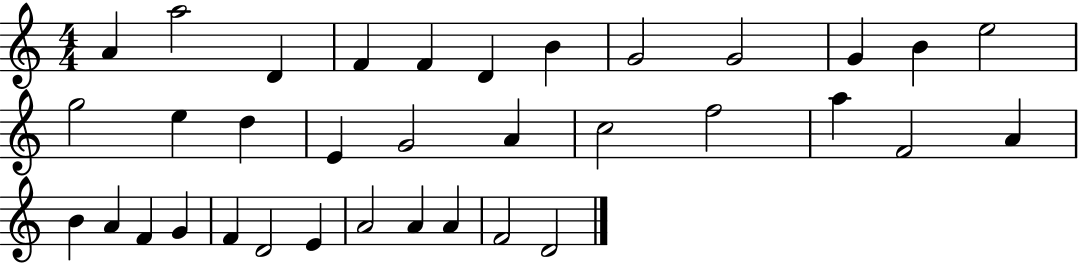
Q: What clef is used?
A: treble